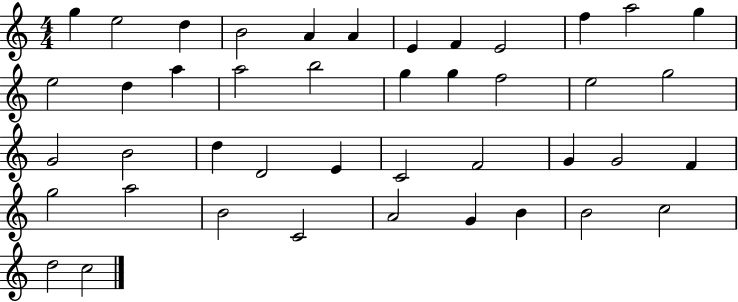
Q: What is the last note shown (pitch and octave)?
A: C5